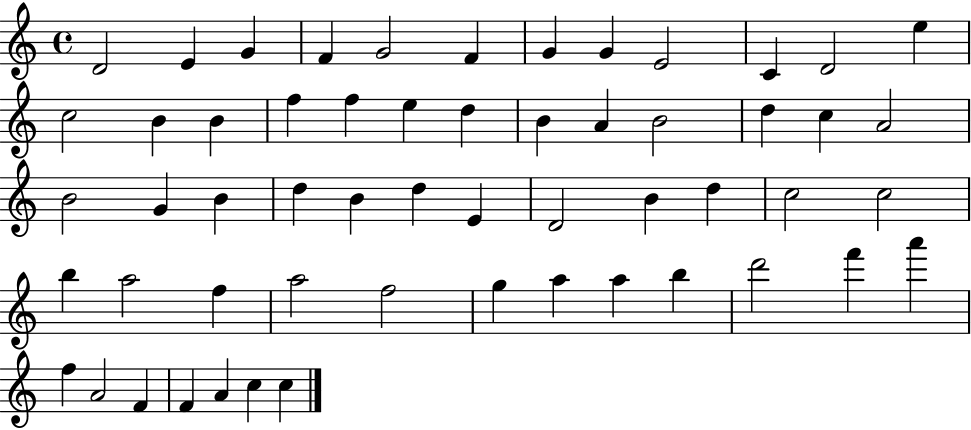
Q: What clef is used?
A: treble